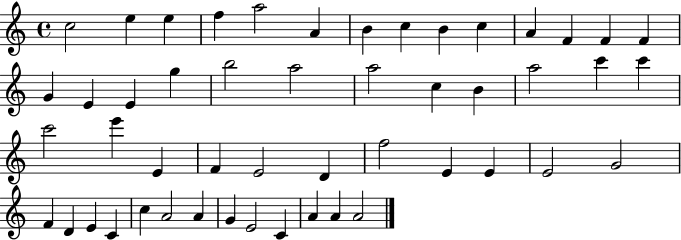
C5/h E5/q E5/q F5/q A5/h A4/q B4/q C5/q B4/q C5/q A4/q F4/q F4/q F4/q G4/q E4/q E4/q G5/q B5/h A5/h A5/h C5/q B4/q A5/h C6/q C6/q C6/h E6/q E4/q F4/q E4/h D4/q F5/h E4/q E4/q E4/h G4/h F4/q D4/q E4/q C4/q C5/q A4/h A4/q G4/q E4/h C4/q A4/q A4/q A4/h